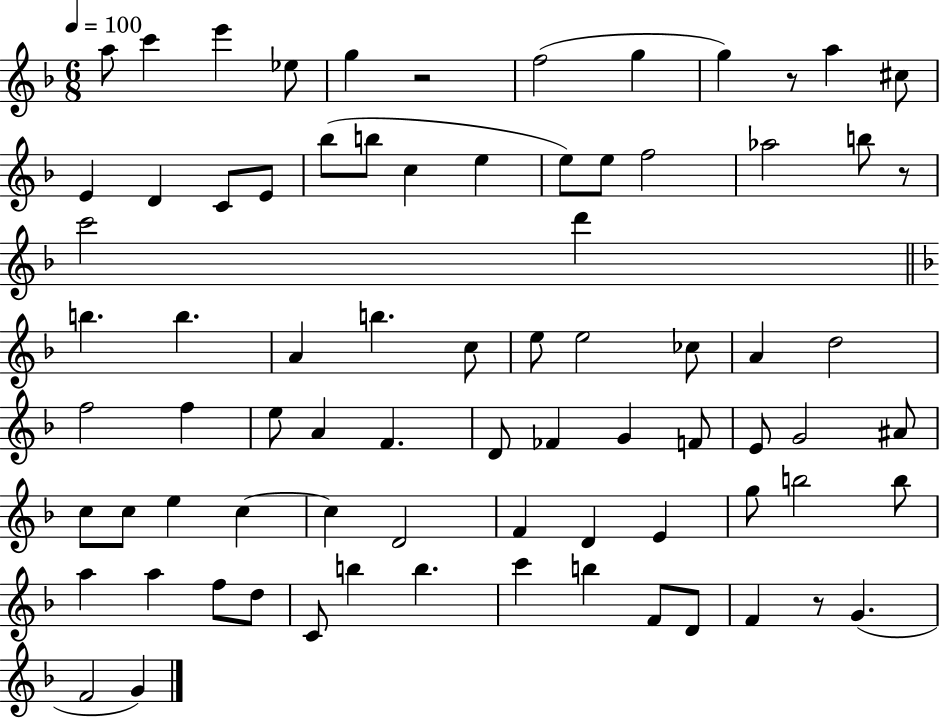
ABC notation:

X:1
T:
M:6/8
L:1/8
Q:1/4=100
K:F
a c'2 e'2 _e | g2 z4 | (f4 g2 | g2) z a2 ^c |
E2 D2 C E | (b =b c2 e2 | e) e f4 | _a4 =b z |
c'4 d'2 ||
K:F
=b3 =b3 | A2 =b3 c | e e4 _c | A2 d4 |
f4 f2 | e A2 F3 | D _F2 G2 =F | E G4 ^A |
c c e2 c2- | c2 D4 | F2 D2 E2 | g =b4 =b |
a2 a2 f d | C =b2 =b3 | c'2 =b2 F D | F2 z (G3 |
F4 G2) |]